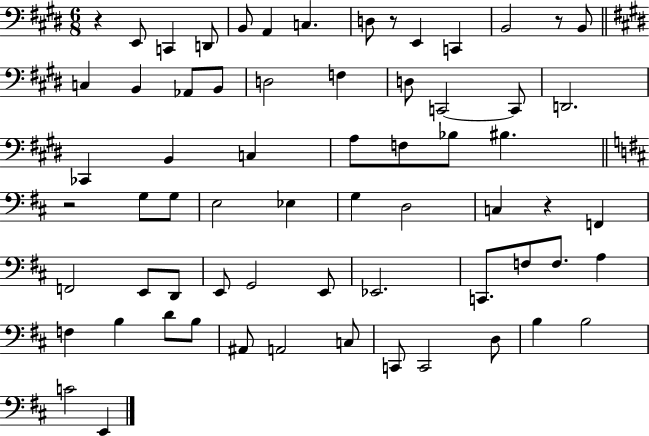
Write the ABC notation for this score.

X:1
T:
M:6/8
L:1/8
K:E clef=bass
z2 E,, =C,,2 =D,, | B,, A,,2 =C,3 | =D, z E,,2 =C,,2 | B,,4 z B,, ||
K:E clef=bass
=C,2 B,,2 _A,, B,, | =D,4 =F,2 | =D, =C,,4- =C,, | =D,,6 |
_C,,2 B,,2 =C,2 | A, =F, _B, ^B,3 ||
K:D clef=bass
z4 G, G, | E,4 _E,2 | G,2 D,4 | =C,2 z2 =F,,2 |
=F,,4 E,, D,, | E,, G,,4 E,, | _E,,6 | =C,,3/2 =F, =F,3/2 A,2 |
=F,2 B,2 D B, | ^A,, =A,,4 =C, | =C,, =C,,4 D, | B,2 B,4 |
=C4 E,,2 |]